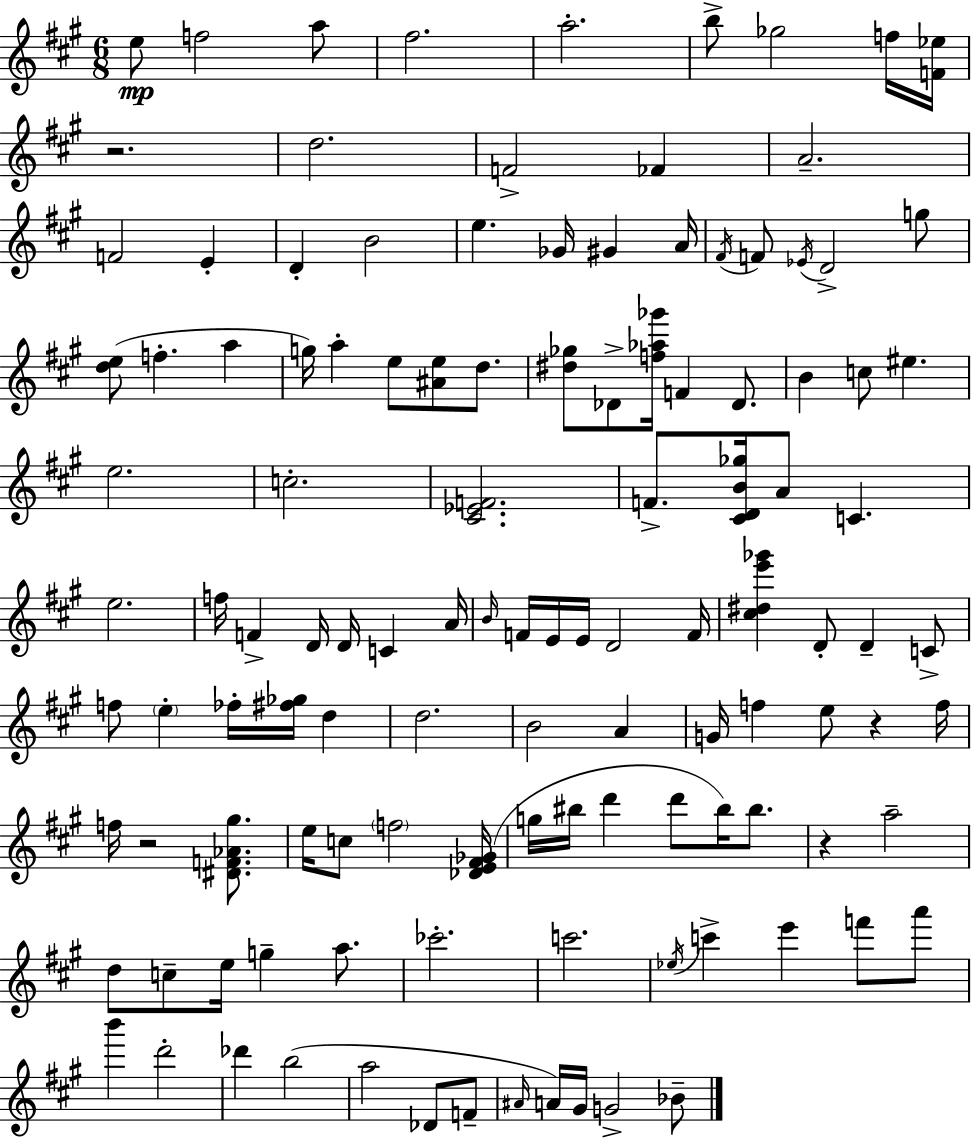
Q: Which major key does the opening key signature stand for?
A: A major